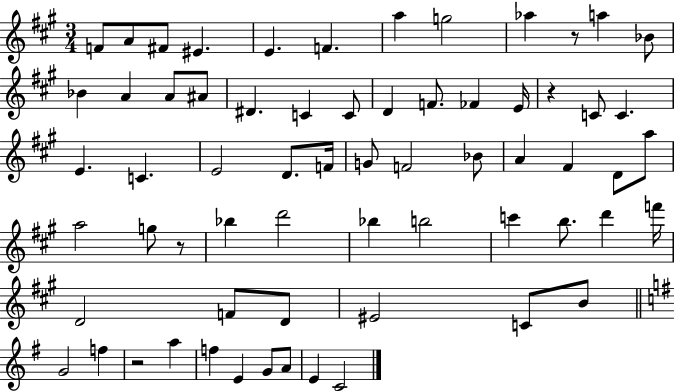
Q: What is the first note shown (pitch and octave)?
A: F4